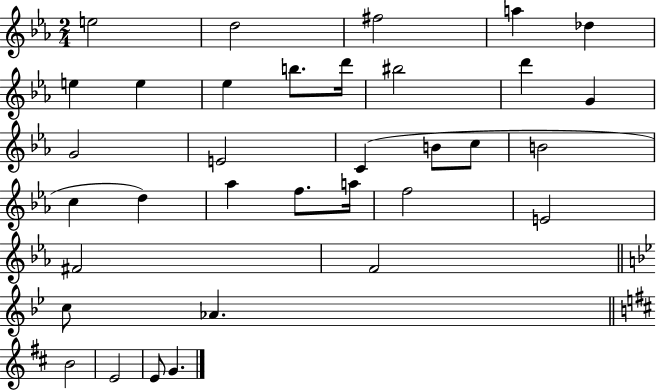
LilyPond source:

{
  \clef treble
  \numericTimeSignature
  \time 2/4
  \key ees \major
  e''2 | d''2 | fis''2 | a''4 des''4 | \break e''4 e''4 | ees''4 b''8. d'''16 | bis''2 | d'''4 g'4 | \break g'2 | e'2 | c'4( b'8 c''8 | b'2 | \break c''4 d''4) | aes''4 f''8. a''16 | f''2 | e'2 | \break fis'2 | f'2 | \bar "||" \break \key bes \major c''8 aes'4. | \bar "||" \break \key d \major b'2 | e'2 | e'8 g'4. | \bar "|."
}